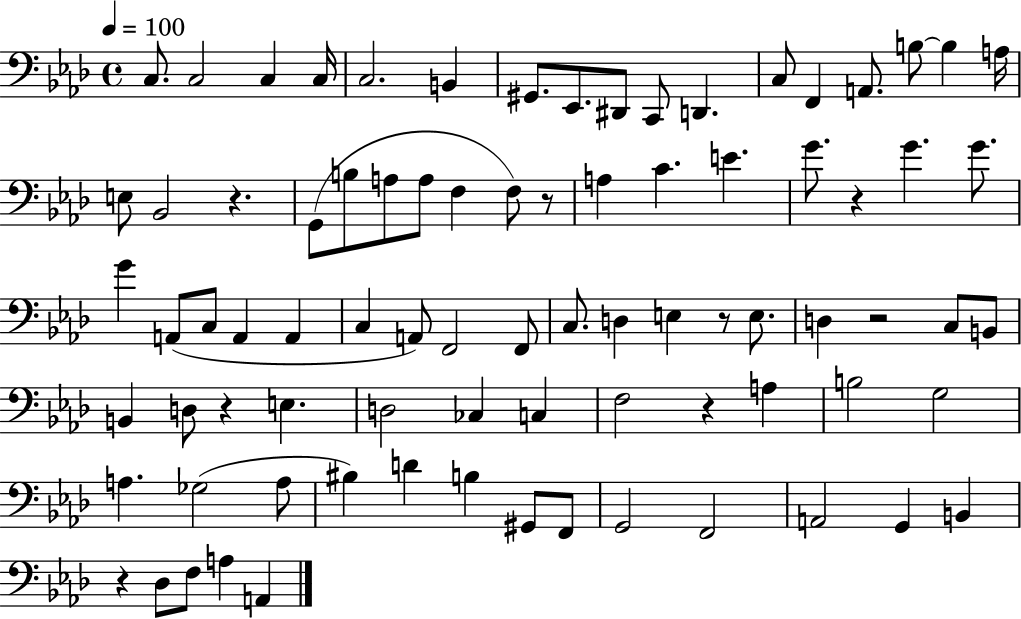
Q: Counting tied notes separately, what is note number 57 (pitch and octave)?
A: G3